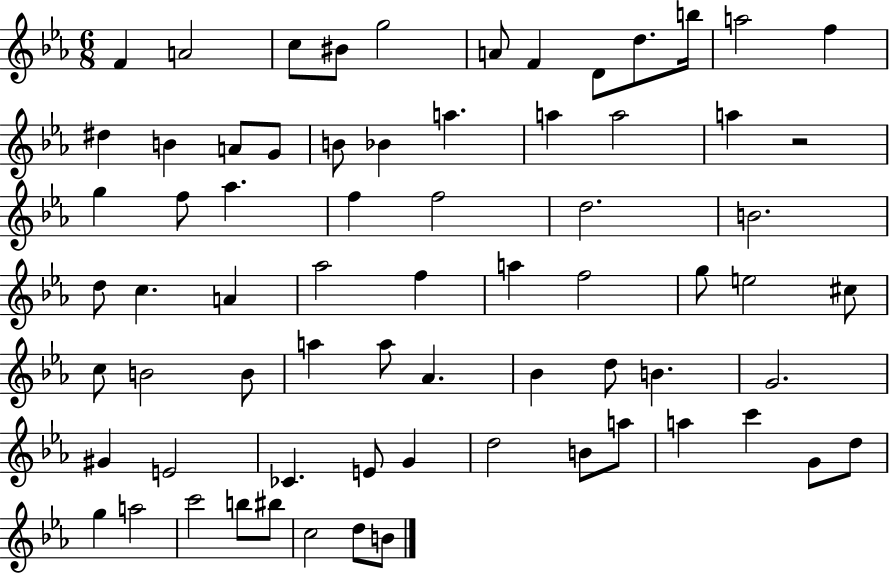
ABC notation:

X:1
T:
M:6/8
L:1/8
K:Eb
F2 =A4 | c ^B g4 | =A F2 D d3/2 =b/2 | =a4 f2 |
^d2 =B2 =A G | =B _B2 =a3 | =a2 =a4 | =a2 z4 |
g2 f a3 | f2 f4 | d6 | =B6 |
d c3 =A2 | a4 f2 | =a2 f4 | g =e4 ^c |
c =B4 =B | =a2 =a _A3 | B2 d =B3 | G6 |
^G2 =E4 | _C3 =E G2 | d4 =B =a | =a2 c'2 G d |
g2 =a4 | c'4 =b ^b | c4 d =B |]